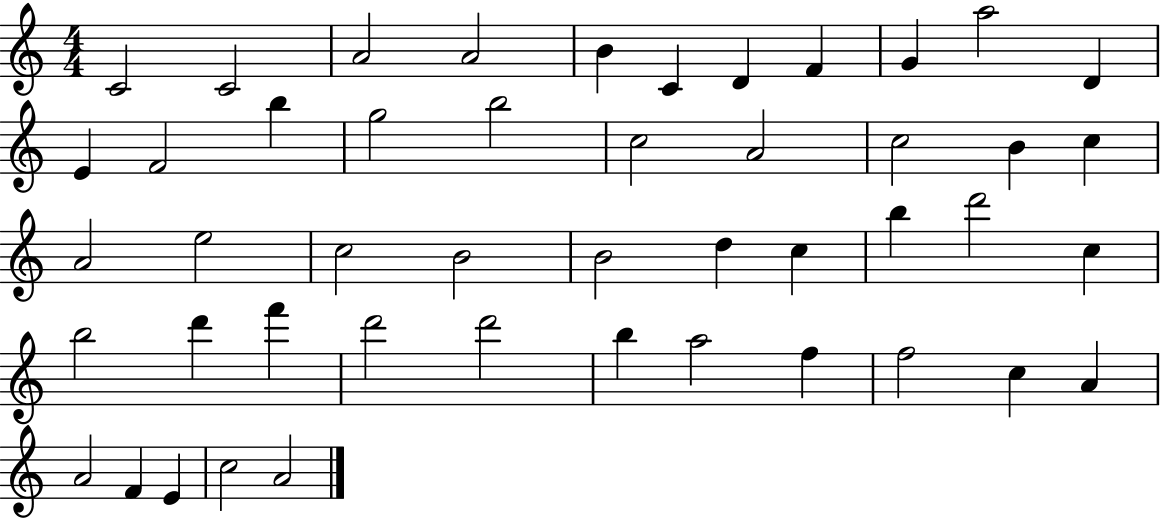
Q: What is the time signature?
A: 4/4